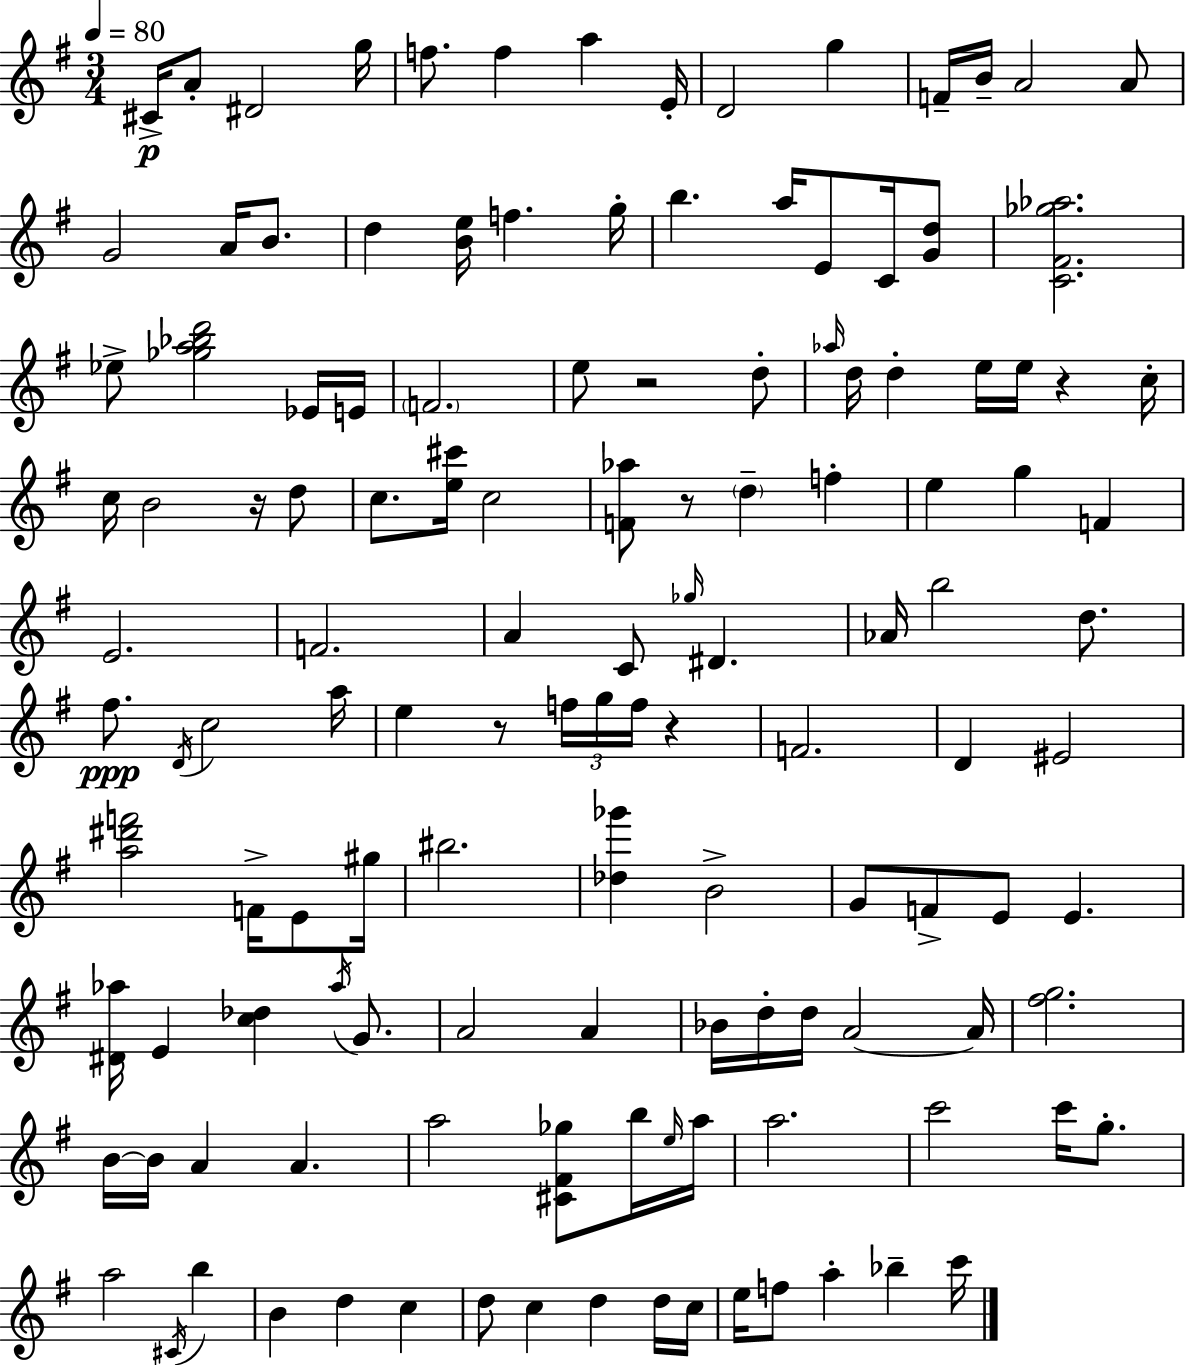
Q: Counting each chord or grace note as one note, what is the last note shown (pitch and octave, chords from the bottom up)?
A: C6